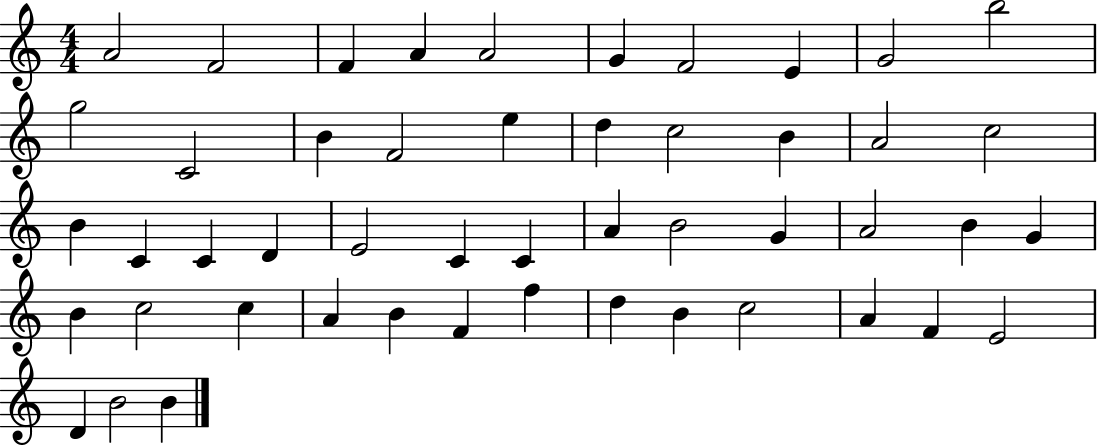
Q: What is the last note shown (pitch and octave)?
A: B4